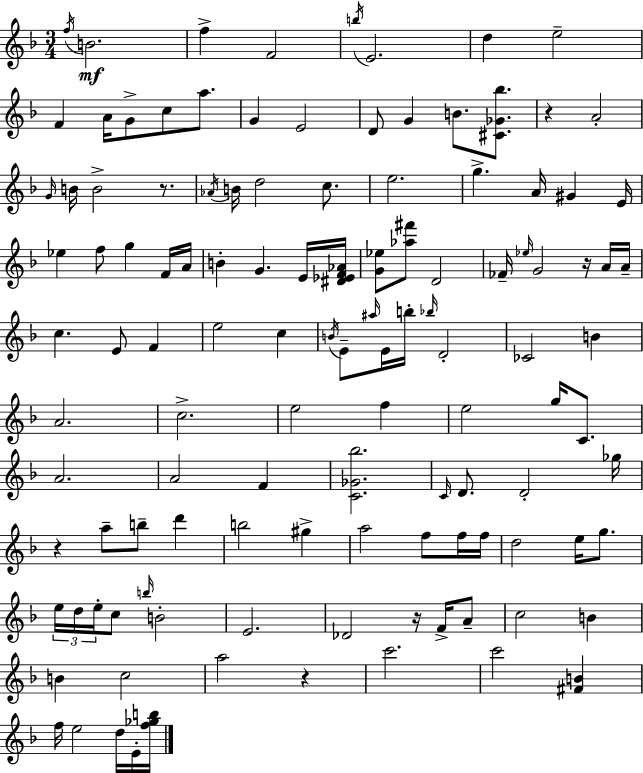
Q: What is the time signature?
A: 3/4